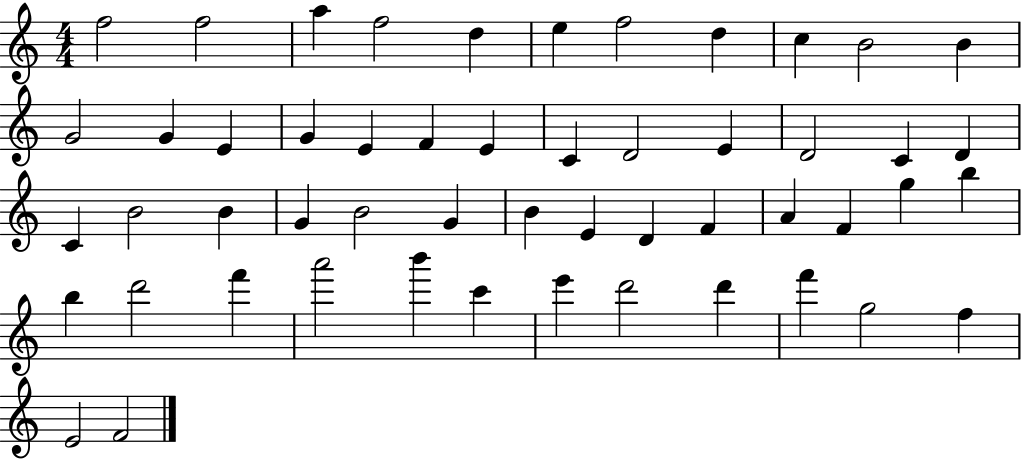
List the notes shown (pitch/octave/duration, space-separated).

F5/h F5/h A5/q F5/h D5/q E5/q F5/h D5/q C5/q B4/h B4/q G4/h G4/q E4/q G4/q E4/q F4/q E4/q C4/q D4/h E4/q D4/h C4/q D4/q C4/q B4/h B4/q G4/q B4/h G4/q B4/q E4/q D4/q F4/q A4/q F4/q G5/q B5/q B5/q D6/h F6/q A6/h B6/q C6/q E6/q D6/h D6/q F6/q G5/h F5/q E4/h F4/h